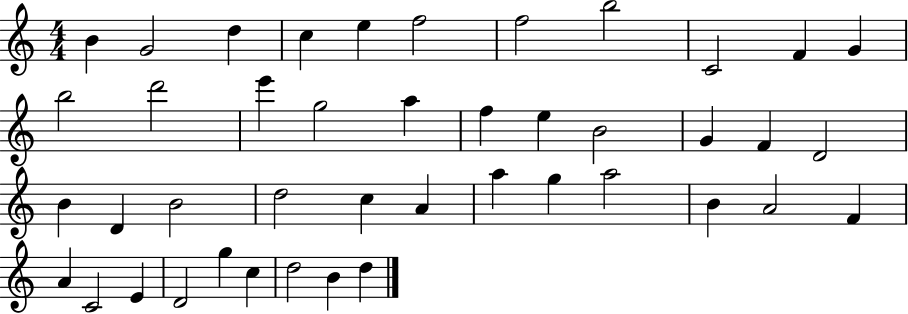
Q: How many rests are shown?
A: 0